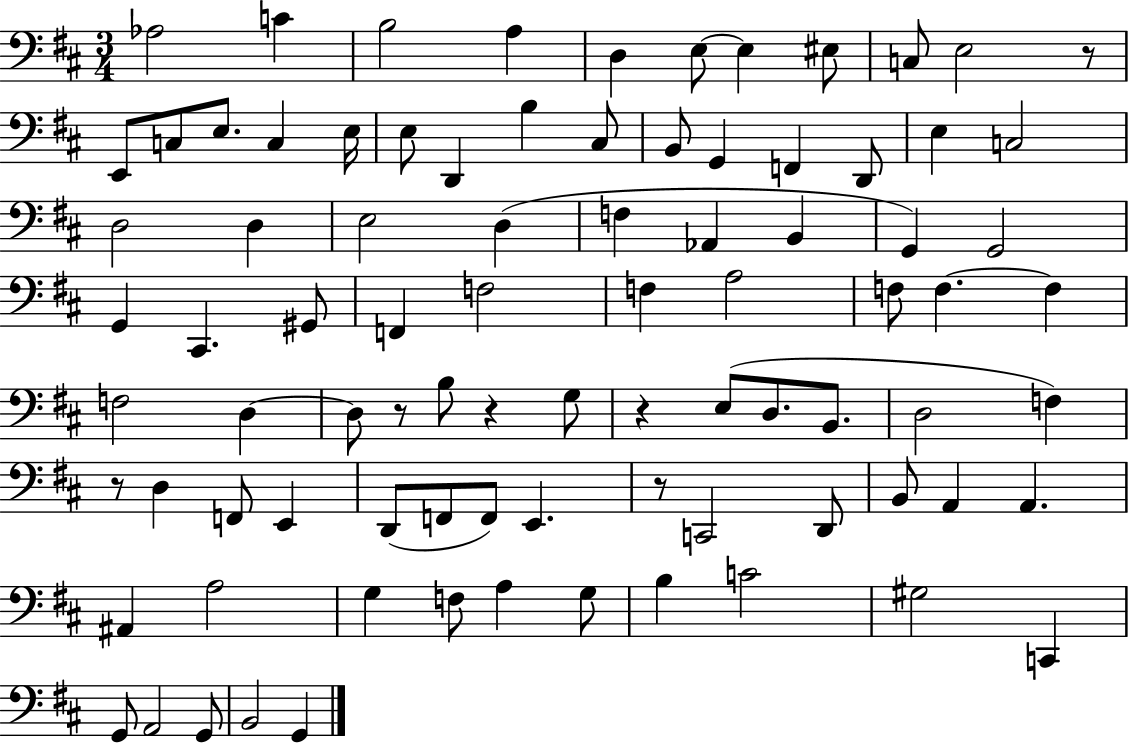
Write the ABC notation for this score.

X:1
T:
M:3/4
L:1/8
K:D clef=bass
_A,4 =C2 | B,4 A,2 | D,2 E,- E,2 ^E, | =C, E,4 z |
E,, =C, E,3/2 =C,2 E,/2 | E, D,,2 B,2 C, | B,, G,,2 =F,,2 D,, | E,2 =C,4 |
D,4 D,2 | E,4 (D,2 | =F,2 _A,,2 B,,2 | G,,2) G,,4 |
G,,2 C,,3 ^G,, | =F,,2 =F,4 | =F,2 A,4 | =F, =F,3- =F,2 |
=F,4 D,2- | D, z B, z2 G, | z2 (E, D,3/2 B,,3/2 | D,4 =F,2) |
z D,2 =F,, E,,2 | (D,, =F,, =F,,) E,,3 | z =C,,4 D,, | B,, A,,2 A,,3 |
^A,,2 =A,4 | G,2 =F, A,2 G, | B,2 =C4 | ^G,4 =C,,2 |
G,, A,,4 G,, | B,,4 G,,2 |]